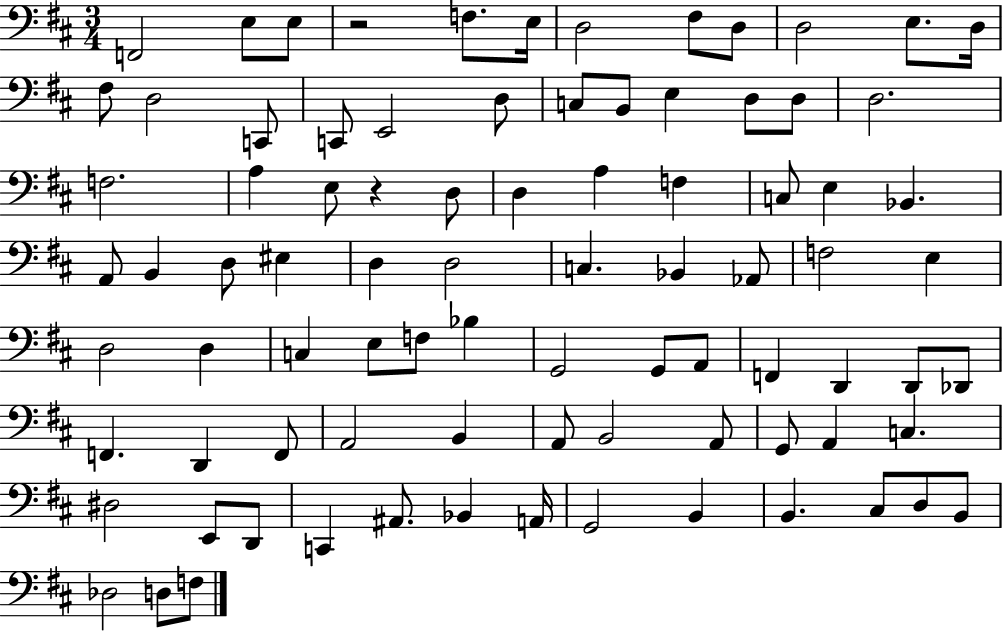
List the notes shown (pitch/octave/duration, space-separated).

F2/h E3/e E3/e R/h F3/e. E3/s D3/h F#3/e D3/e D3/h E3/e. D3/s F#3/e D3/h C2/e C2/e E2/h D3/e C3/e B2/e E3/q D3/e D3/e D3/h. F3/h. A3/q E3/e R/q D3/e D3/q A3/q F3/q C3/e E3/q Bb2/q. A2/e B2/q D3/e E#3/q D3/q D3/h C3/q. Bb2/q Ab2/e F3/h E3/q D3/h D3/q C3/q E3/e F3/e Bb3/q G2/h G2/e A2/e F2/q D2/q D2/e Db2/e F2/q. D2/q F2/e A2/h B2/q A2/e B2/h A2/e G2/e A2/q C3/q. D#3/h E2/e D2/e C2/q A#2/e. Bb2/q A2/s G2/h B2/q B2/q. C#3/e D3/e B2/e Db3/h D3/e F3/e